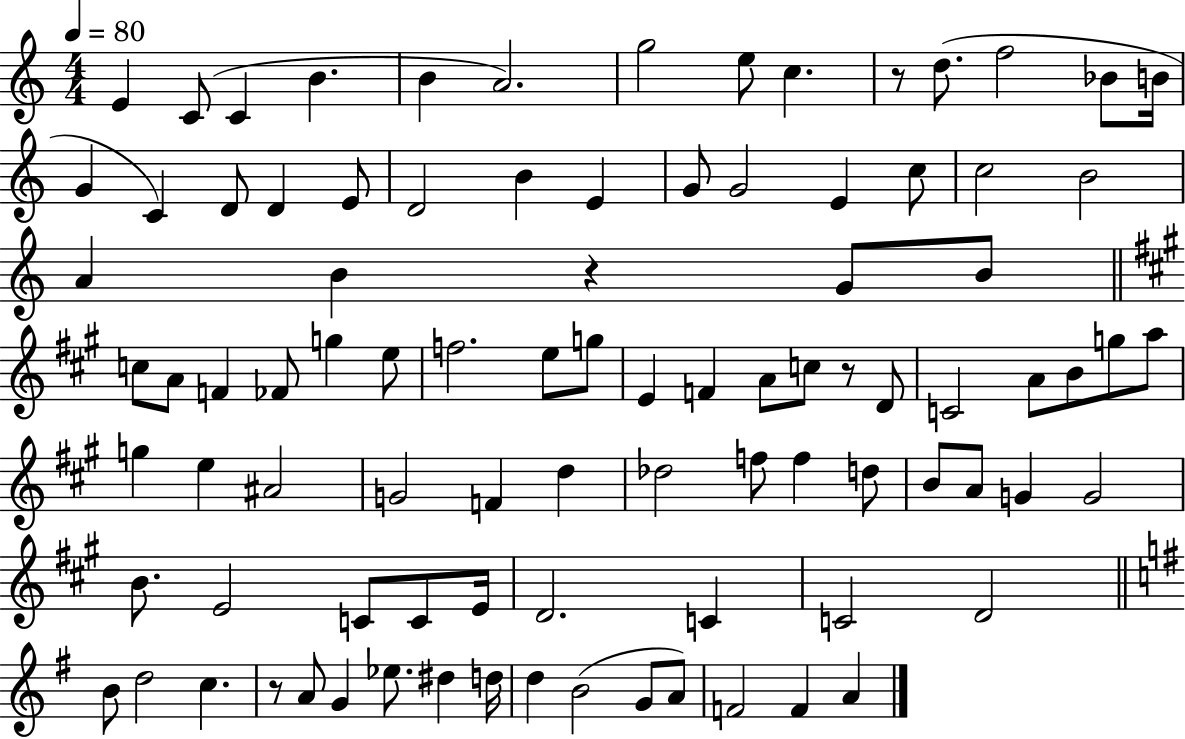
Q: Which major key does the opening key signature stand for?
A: C major